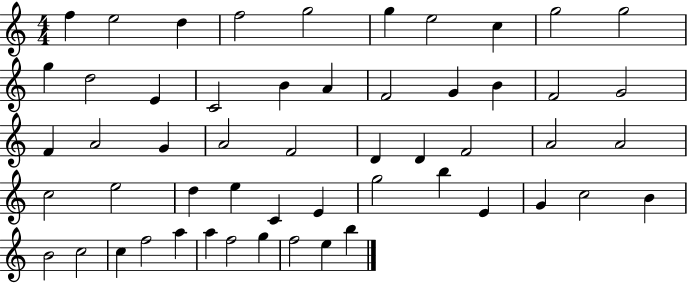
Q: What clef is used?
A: treble